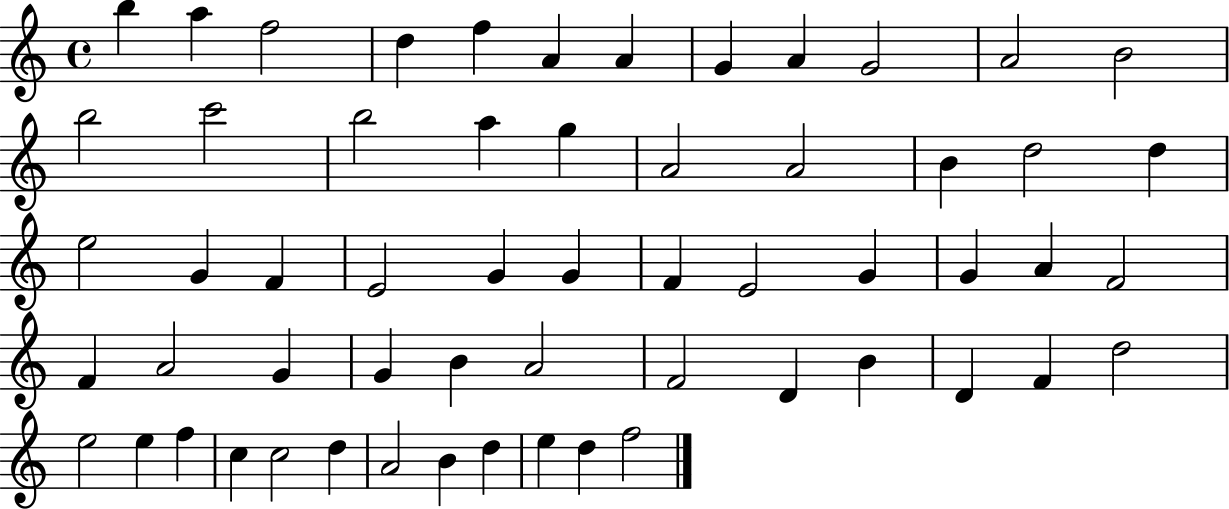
X:1
T:
M:C
L:1/8
K:C
b2 a2 f4 | d2 f2 A2 A2 | G2 A2 G4 | A4 B4 |
b4 c'4 | b4 a2 g2 | A4 A4 | B2 d4 d2 |
e4 G2 F2 | E4 G2 G2 | F2 E4 G2 | G2 A2 F4 |
F2 A4 G2 | G2 B2 A4 | F4 D2 B2 | D2 F2 d4 |
e4 e2 f2 | c2 c4 d2 | A4 B2 d2 | e2 d2 f4 |]